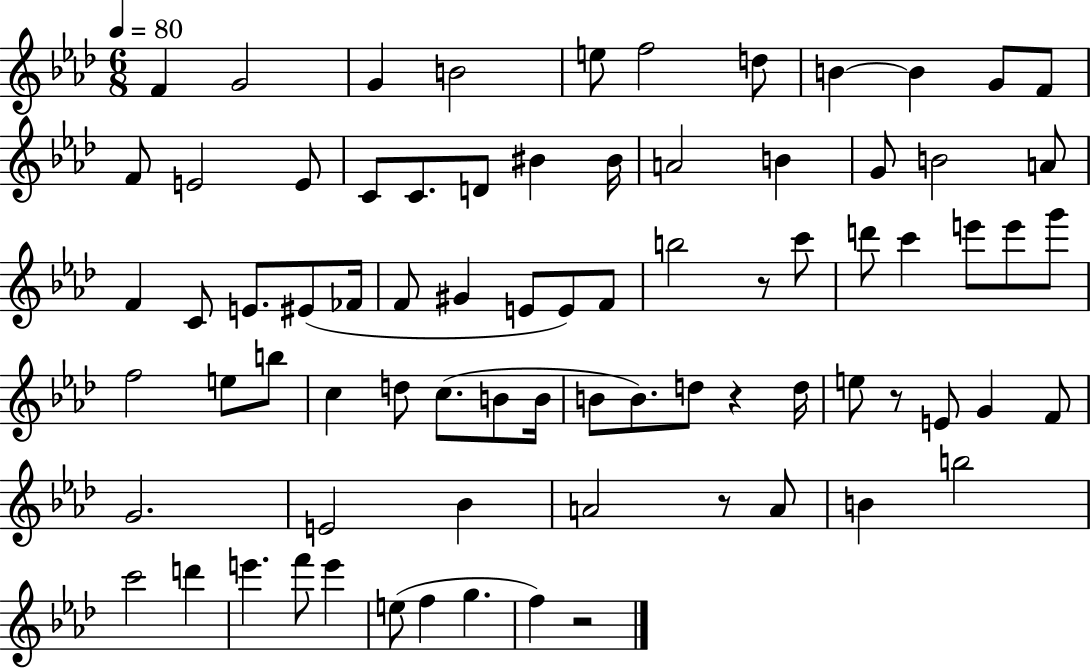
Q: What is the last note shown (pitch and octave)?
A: F5